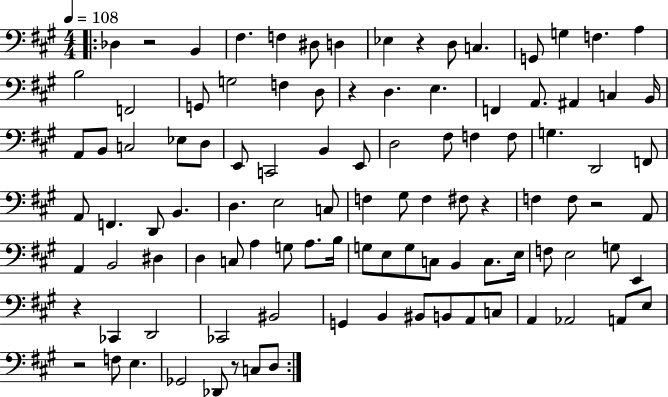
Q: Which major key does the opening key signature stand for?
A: A major